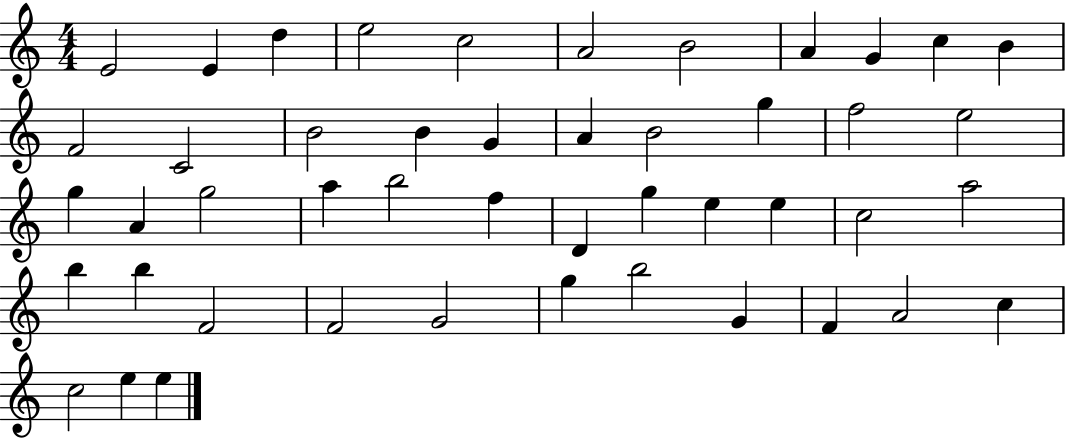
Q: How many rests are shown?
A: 0